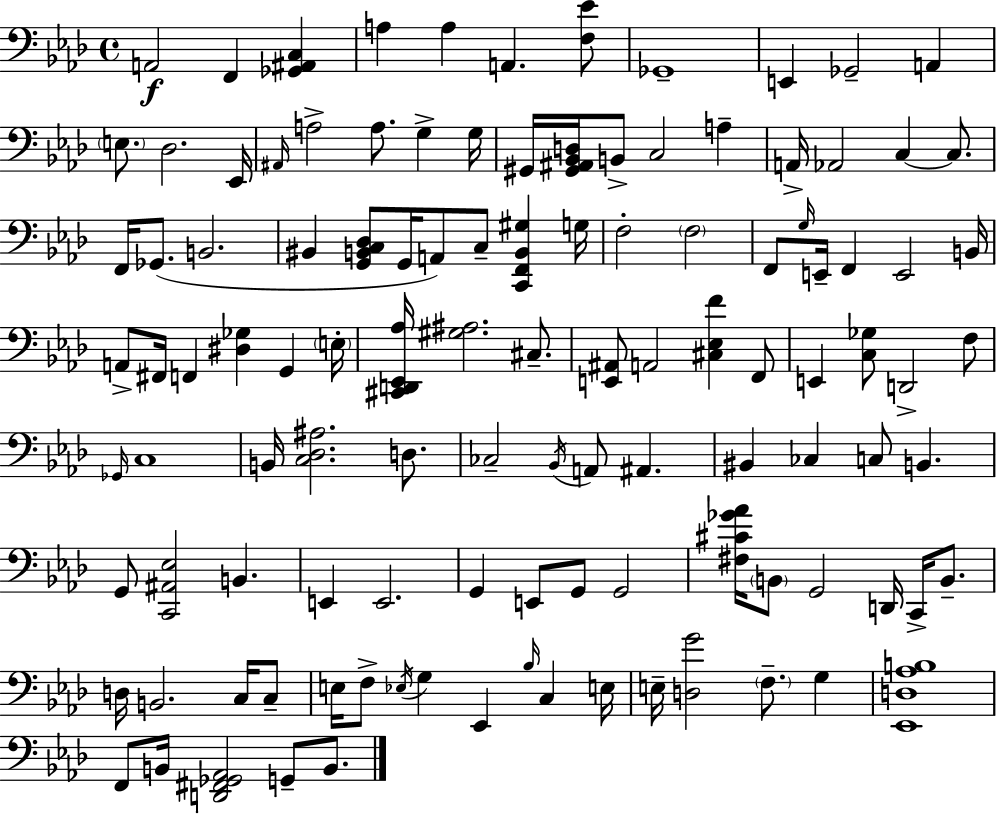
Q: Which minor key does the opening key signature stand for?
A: F minor